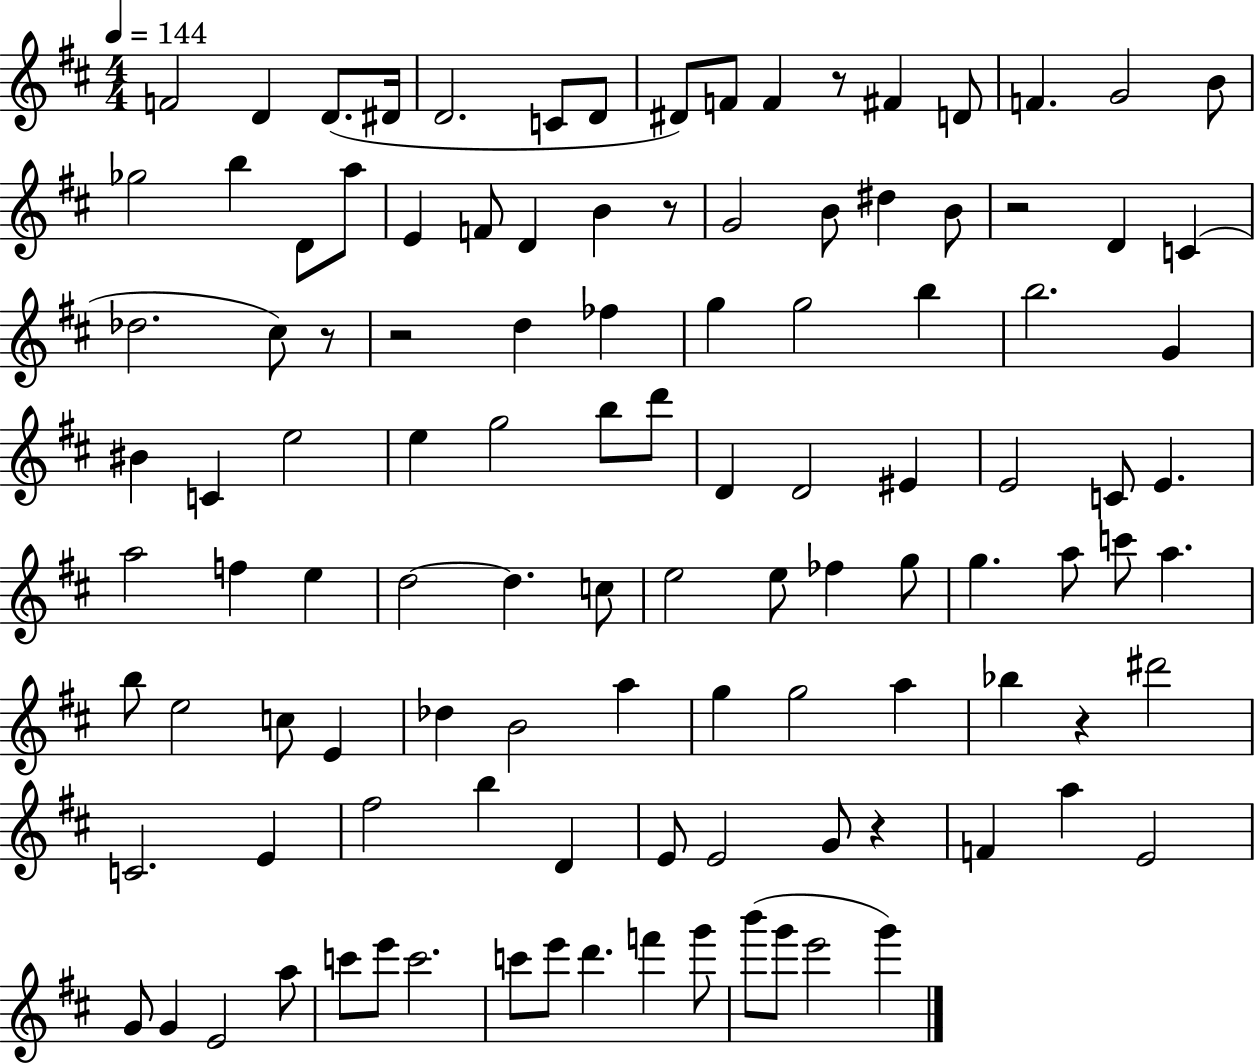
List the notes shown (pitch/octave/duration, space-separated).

F4/h D4/q D4/e. D#4/s D4/h. C4/e D4/e D#4/e F4/e F4/q R/e F#4/q D4/e F4/q. G4/h B4/e Gb5/h B5/q D4/e A5/e E4/q F4/e D4/q B4/q R/e G4/h B4/e D#5/q B4/e R/h D4/q C4/q Db5/h. C#5/e R/e R/h D5/q Fb5/q G5/q G5/h B5/q B5/h. G4/q B#4/q C4/q E5/h E5/q G5/h B5/e D6/e D4/q D4/h E#4/q E4/h C4/e E4/q. A5/h F5/q E5/q D5/h D5/q. C5/e E5/h E5/e Fb5/q G5/e G5/q. A5/e C6/e A5/q. B5/e E5/h C5/e E4/q Db5/q B4/h A5/q G5/q G5/h A5/q Bb5/q R/q D#6/h C4/h. E4/q F#5/h B5/q D4/q E4/e E4/h G4/e R/q F4/q A5/q E4/h G4/e G4/q E4/h A5/e C6/e E6/e C6/h. C6/e E6/e D6/q. F6/q G6/e B6/e G6/e E6/h G6/q